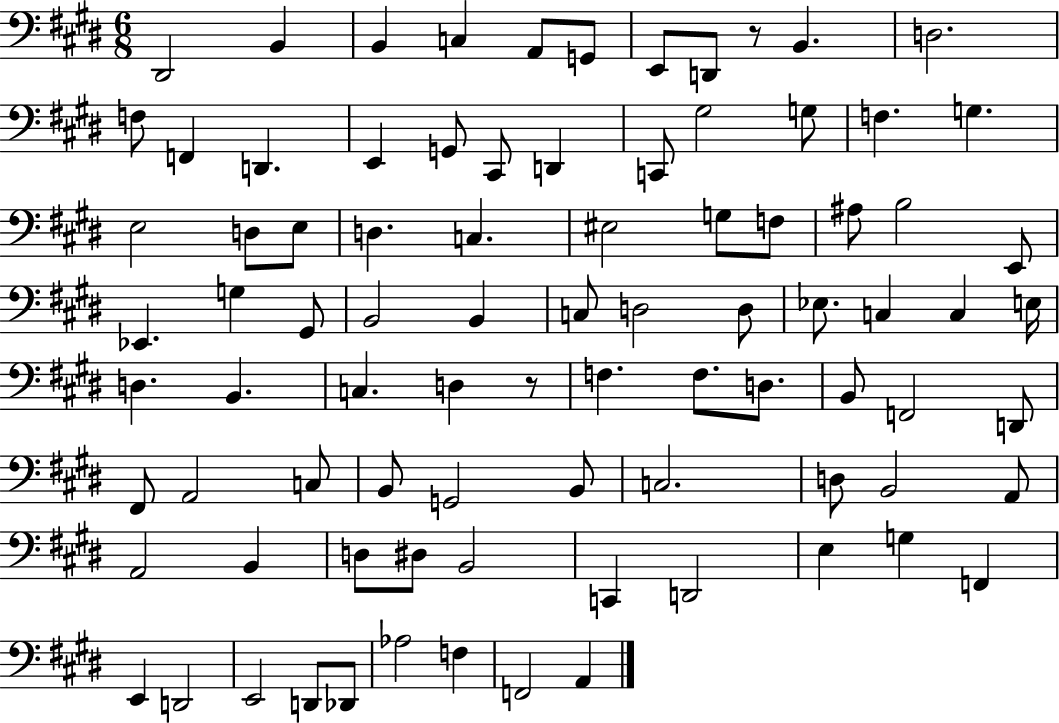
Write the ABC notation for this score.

X:1
T:
M:6/8
L:1/8
K:E clef=bass
D,,4 B,,2 | B,,2 =C,2 A,, =G,, | E,, =D,, z B,,3 | =D,6 |
=F, =F,,2 =D,,3 | E,,2 =G,, C,, =D,,2 | =C,, G,4 =G, | =F,3 =G,3 |
E,4 =D, E, | =D,3 =C,3 | ^E,4 =G, =F, | ^A, B,4 E,, |
_E,,3 =G,2 ^G,, | B,,4 B,,2 | =C, =D,4 =D, | _E,3/2 =C,2 =C,2 =E,/2 |
=D,3 B,,3 | =C,3 =D,2 z | =F,3 =F,3/2 =D,3/2 | B,, =F,,4 =D,, |
F,, A,,4 =C, | B,, =G,,4 B,, | =C,6 | =D, B,,4 A,, |
A,,4 B,,2 | =D, ^D, B,,4 | =C,,2 =D,,4 | E,2 =G,2 =F,,2 |
E,,2 =D,,4 | E,,4 =D,, _D,, | _A,4 =F,2 | =F,,4 A,,2 |]